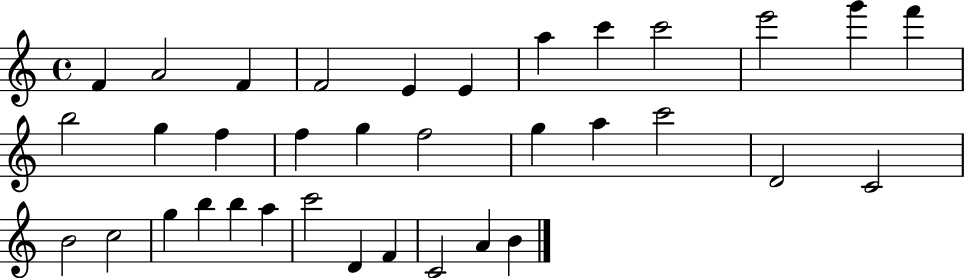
{
  \clef treble
  \time 4/4
  \defaultTimeSignature
  \key c \major
  f'4 a'2 f'4 | f'2 e'4 e'4 | a''4 c'''4 c'''2 | e'''2 g'''4 f'''4 | \break b''2 g''4 f''4 | f''4 g''4 f''2 | g''4 a''4 c'''2 | d'2 c'2 | \break b'2 c''2 | g''4 b''4 b''4 a''4 | c'''2 d'4 f'4 | c'2 a'4 b'4 | \break \bar "|."
}